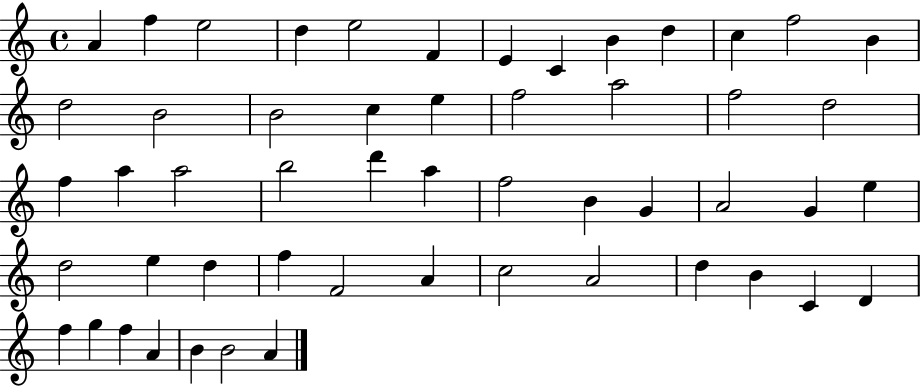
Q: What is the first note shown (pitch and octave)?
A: A4